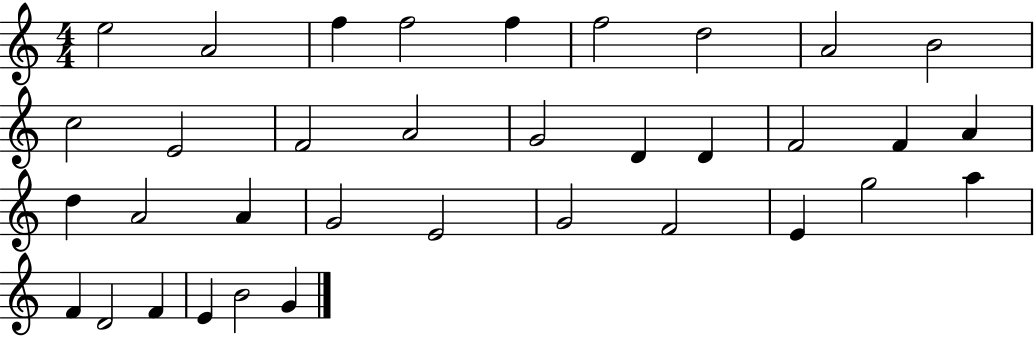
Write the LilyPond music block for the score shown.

{
  \clef treble
  \numericTimeSignature
  \time 4/4
  \key c \major
  e''2 a'2 | f''4 f''2 f''4 | f''2 d''2 | a'2 b'2 | \break c''2 e'2 | f'2 a'2 | g'2 d'4 d'4 | f'2 f'4 a'4 | \break d''4 a'2 a'4 | g'2 e'2 | g'2 f'2 | e'4 g''2 a''4 | \break f'4 d'2 f'4 | e'4 b'2 g'4 | \bar "|."
}